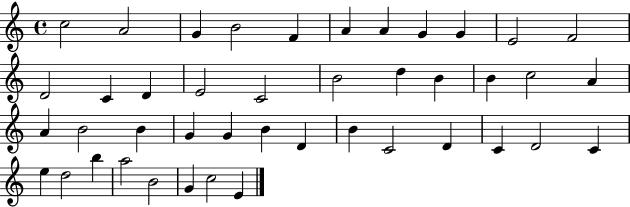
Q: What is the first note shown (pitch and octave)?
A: C5